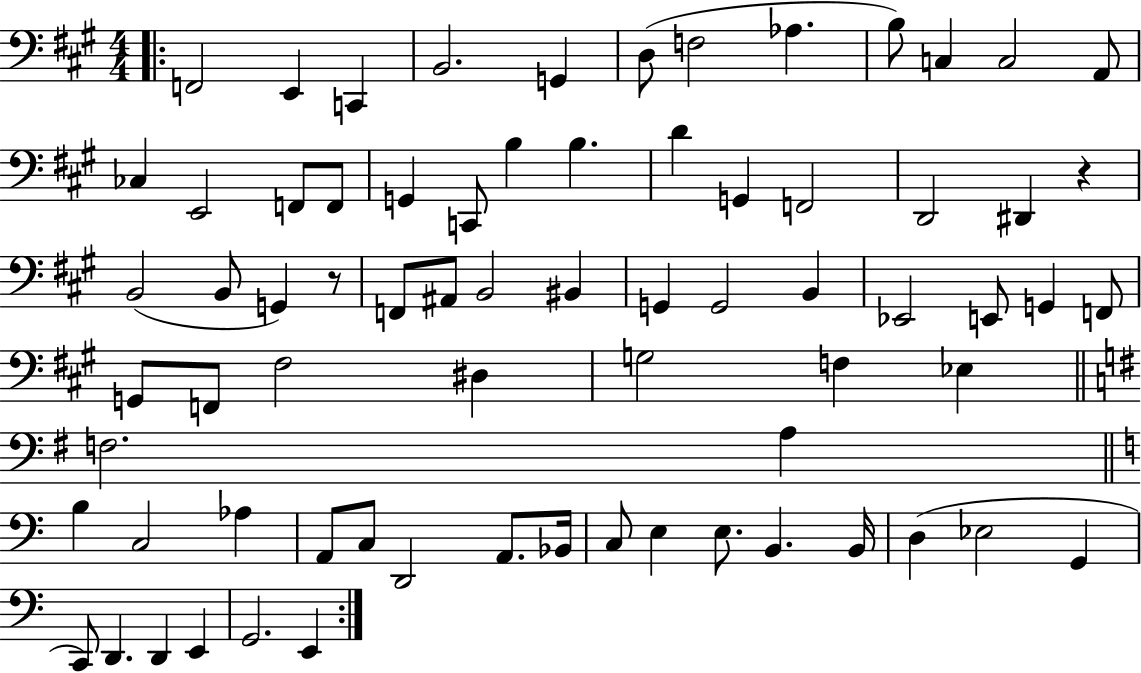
F2/h E2/q C2/q B2/h. G2/q D3/e F3/h Ab3/q. B3/e C3/q C3/h A2/e Cb3/q E2/h F2/e F2/e G2/q C2/e B3/q B3/q. D4/q G2/q F2/h D2/h D#2/q R/q B2/h B2/e G2/q R/e F2/e A#2/e B2/h B#2/q G2/q G2/h B2/q Eb2/h E2/e G2/q F2/e G2/e F2/e F#3/h D#3/q G3/h F3/q Eb3/q F3/h. A3/q B3/q C3/h Ab3/q A2/e C3/e D2/h A2/e. Bb2/s C3/e E3/q E3/e. B2/q. B2/s D3/q Eb3/h G2/q C2/e D2/q. D2/q E2/q G2/h. E2/q